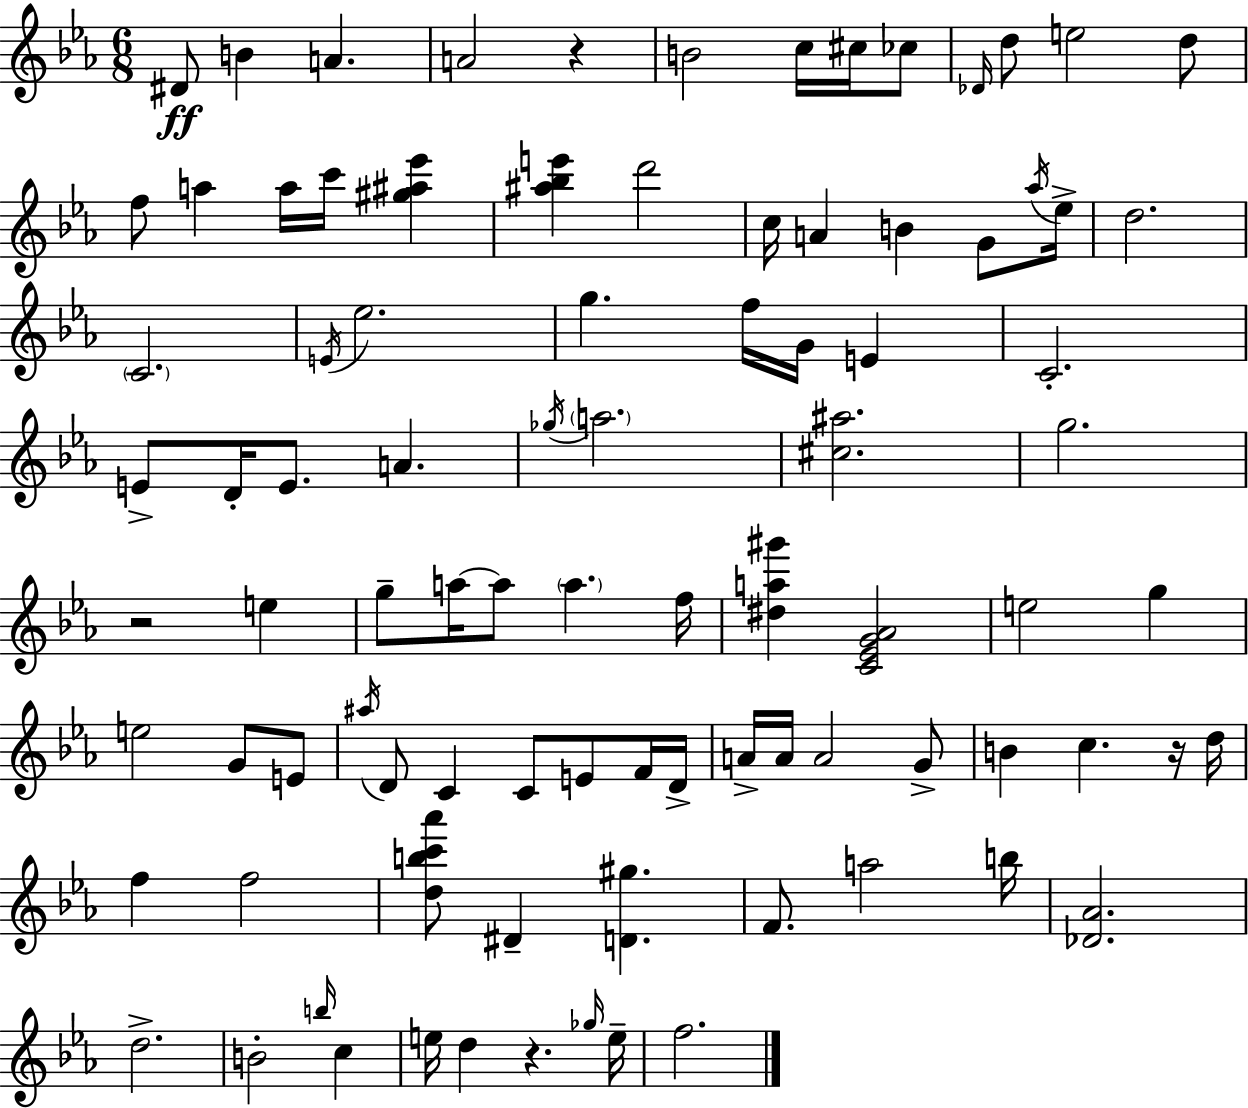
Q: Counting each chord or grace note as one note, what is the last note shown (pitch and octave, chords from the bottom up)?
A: F5